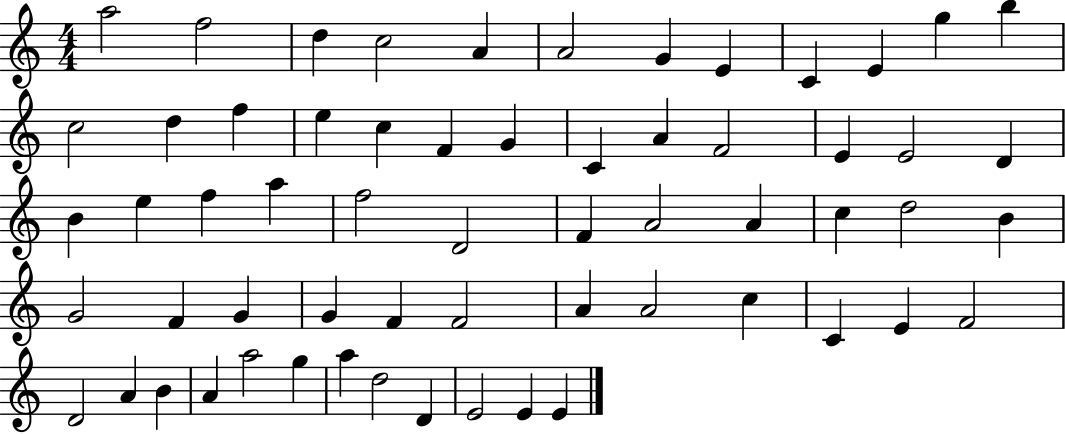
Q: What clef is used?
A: treble